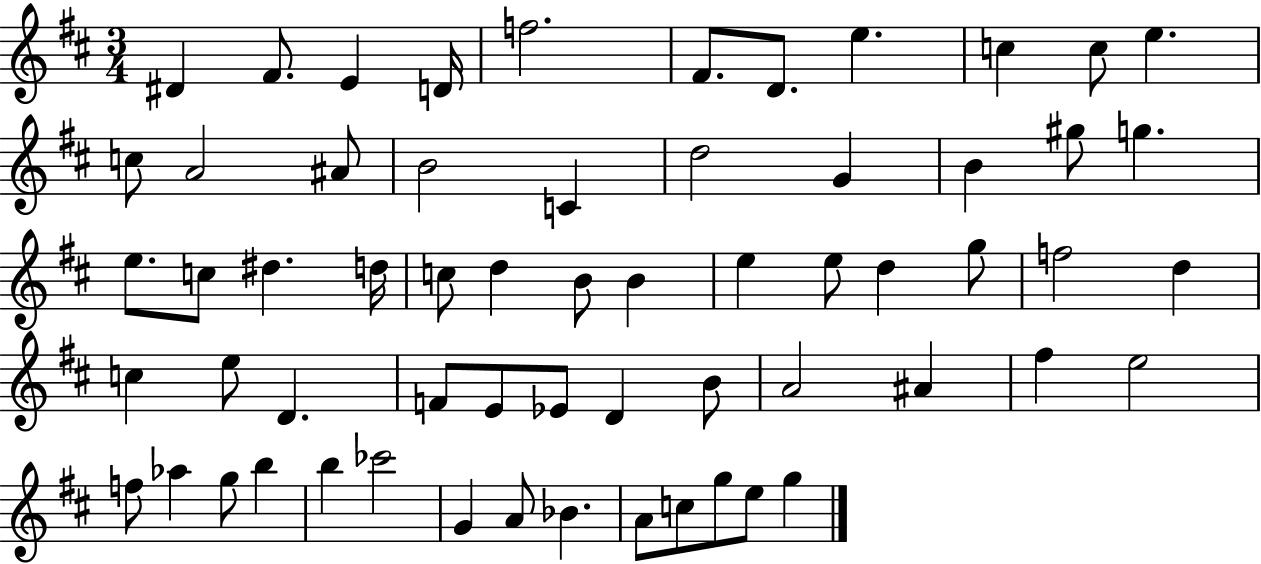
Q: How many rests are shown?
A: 0